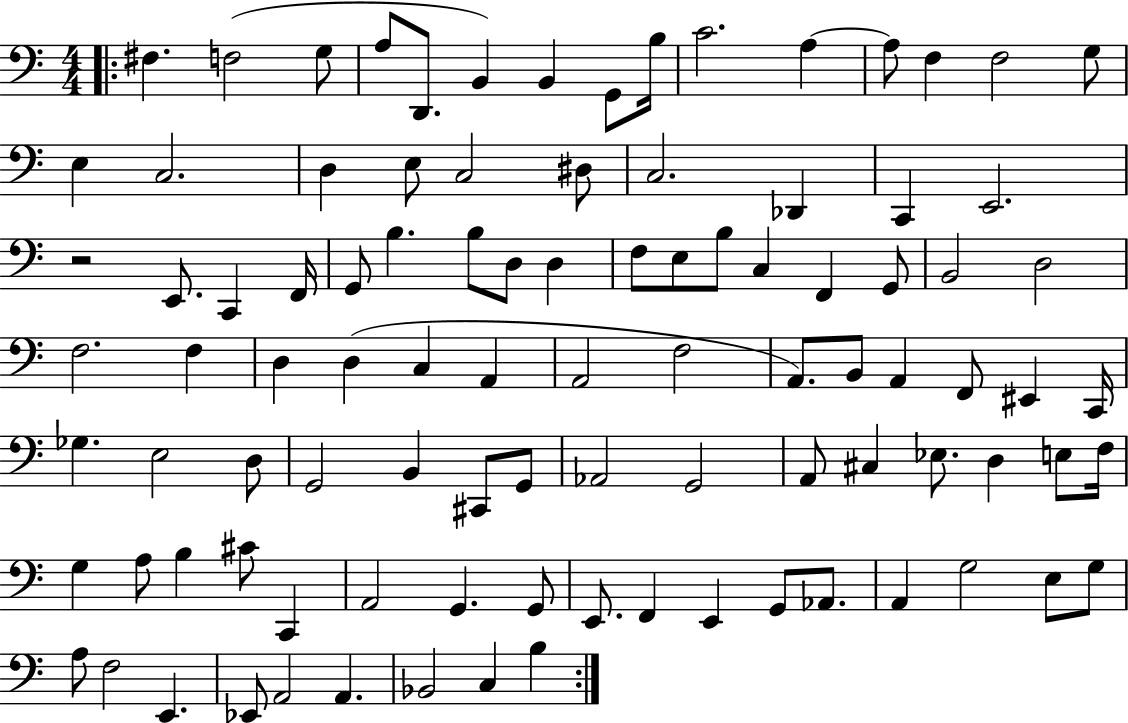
F#3/q. F3/h G3/e A3/e D2/e. B2/q B2/q G2/e B3/s C4/h. A3/q A3/e F3/q F3/h G3/e E3/q C3/h. D3/q E3/e C3/h D#3/e C3/h. Db2/q C2/q E2/h. R/h E2/e. C2/q F2/s G2/e B3/q. B3/e D3/e D3/q F3/e E3/e B3/e C3/q F2/q G2/e B2/h D3/h F3/h. F3/q D3/q D3/q C3/q A2/q A2/h F3/h A2/e. B2/e A2/q F2/e E#2/q C2/s Gb3/q. E3/h D3/e G2/h B2/q C#2/e G2/e Ab2/h G2/h A2/e C#3/q Eb3/e. D3/q E3/e F3/s G3/q A3/e B3/q C#4/e C2/q A2/h G2/q. G2/e E2/e. F2/q E2/q G2/e Ab2/e. A2/q G3/h E3/e G3/e A3/e F3/h E2/q. Eb2/e A2/h A2/q. Bb2/h C3/q B3/q